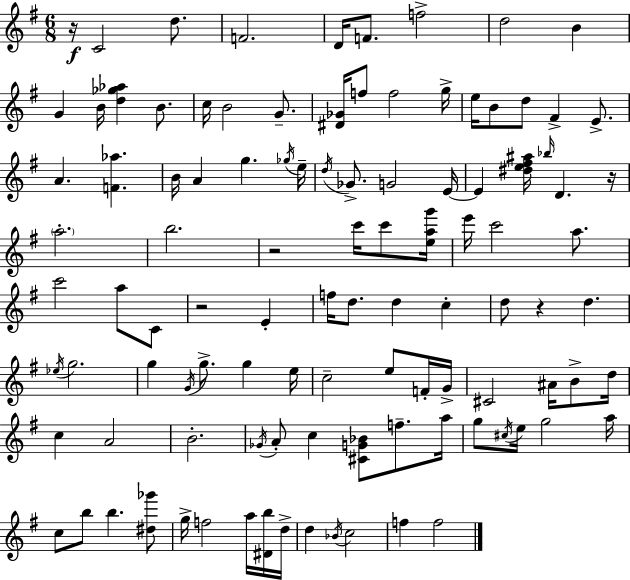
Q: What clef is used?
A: treble